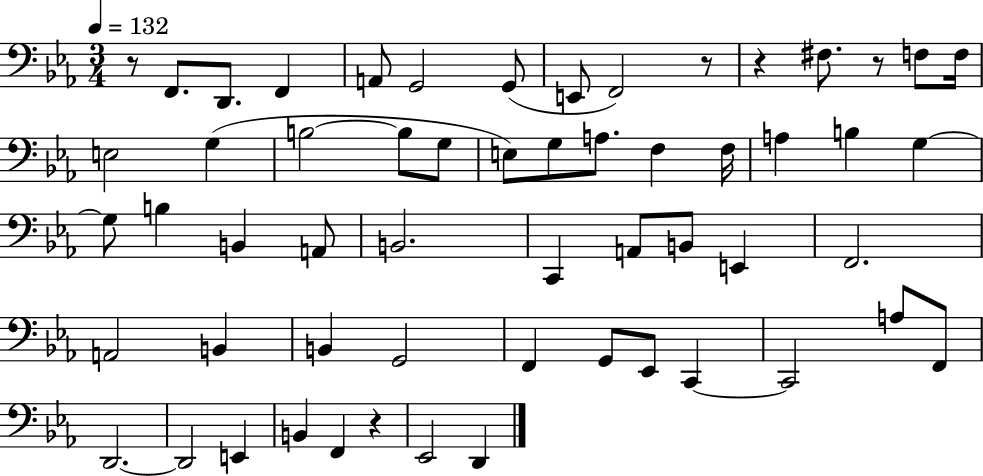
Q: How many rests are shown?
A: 5